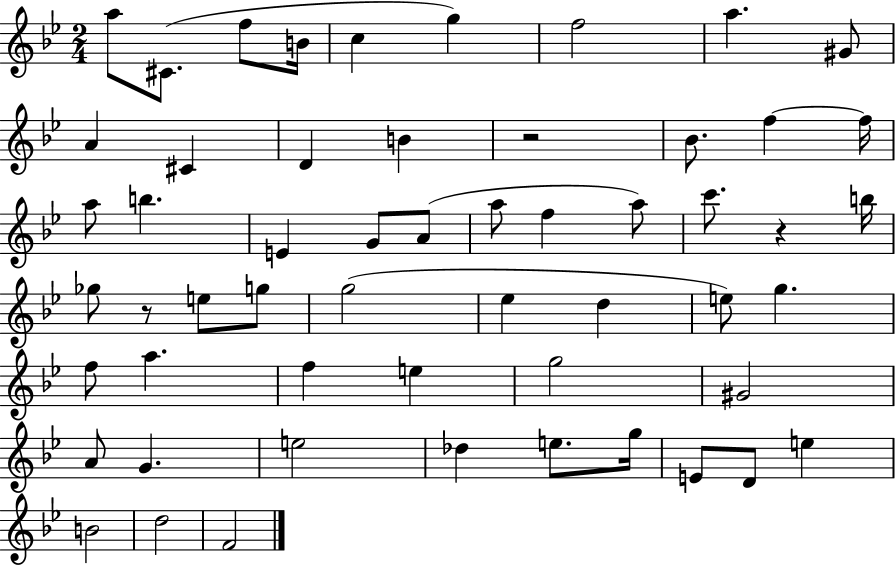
A5/e C#4/e. F5/e B4/s C5/q G5/q F5/h A5/q. G#4/e A4/q C#4/q D4/q B4/q R/h Bb4/e. F5/q F5/s A5/e B5/q. E4/q G4/e A4/e A5/e F5/q A5/e C6/e. R/q B5/s Gb5/e R/e E5/e G5/e G5/h Eb5/q D5/q E5/e G5/q. F5/e A5/q. F5/q E5/q G5/h G#4/h A4/e G4/q. E5/h Db5/q E5/e. G5/s E4/e D4/e E5/q B4/h D5/h F4/h